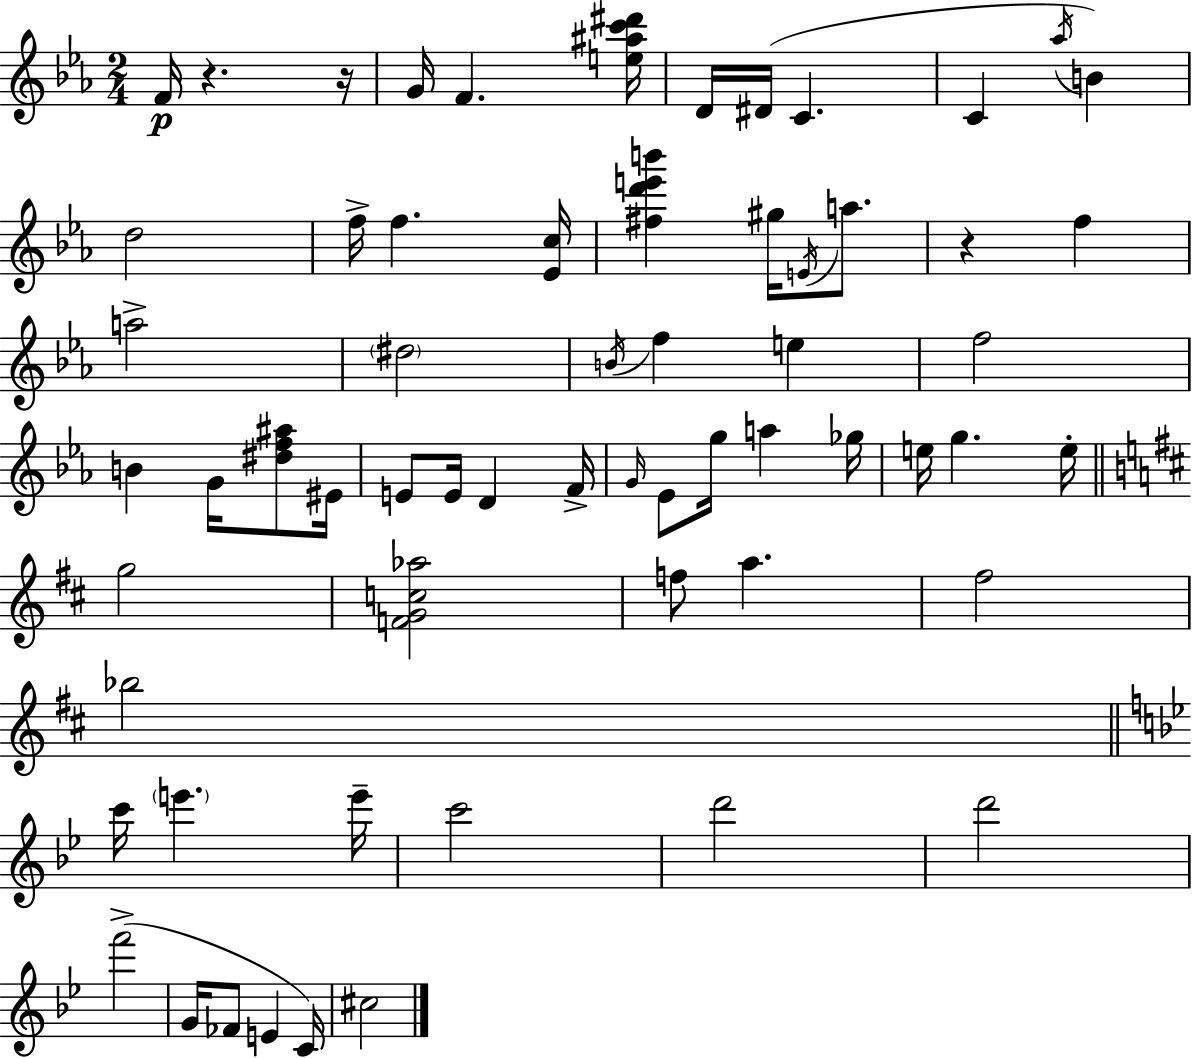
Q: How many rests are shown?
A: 3